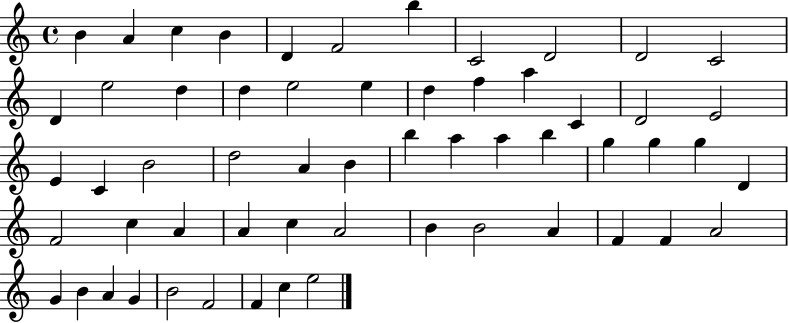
{
  \clef treble
  \time 4/4
  \defaultTimeSignature
  \key c \major
  b'4 a'4 c''4 b'4 | d'4 f'2 b''4 | c'2 d'2 | d'2 c'2 | \break d'4 e''2 d''4 | d''4 e''2 e''4 | d''4 f''4 a''4 c'4 | d'2 e'2 | \break e'4 c'4 b'2 | d''2 a'4 b'4 | b''4 a''4 a''4 b''4 | g''4 g''4 g''4 d'4 | \break f'2 c''4 a'4 | a'4 c''4 a'2 | b'4 b'2 a'4 | f'4 f'4 a'2 | \break g'4 b'4 a'4 g'4 | b'2 f'2 | f'4 c''4 e''2 | \bar "|."
}